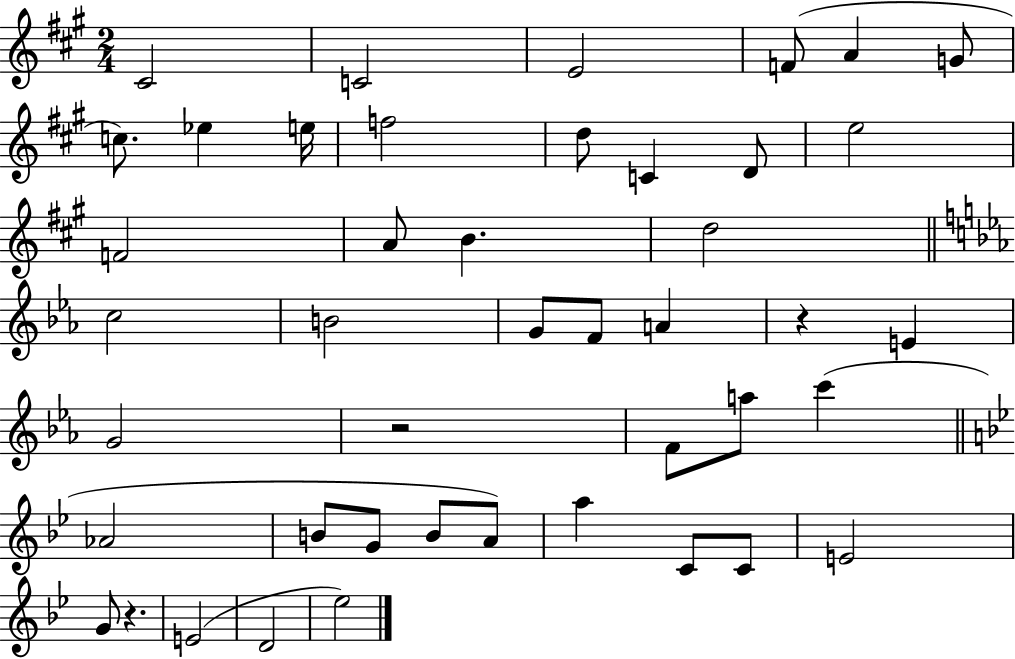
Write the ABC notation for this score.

X:1
T:
M:2/4
L:1/8
K:A
C4 | =C4 | E4 | (=F A2 =G |
=c3/2) _e2 =e/2 | =f4 | d =C2 D | e4 |
=F4 | A B3 | d4 ||
K:Eb
c4 | =B4 | G F =A2 | z2 =E2 |
G4 | z4 | F =a (c'2 ||
K:Gm
_A4 | =B G =B A) | a2 C C | =E4 |
G z3 | (=E4 | D4 | e4) |]